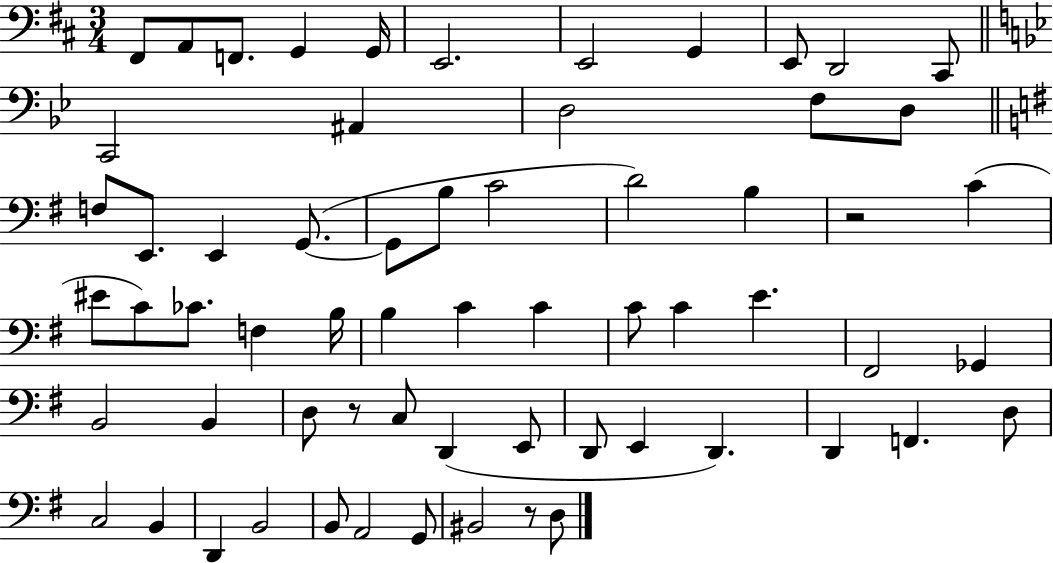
{
  \clef bass
  \numericTimeSignature
  \time 3/4
  \key d \major
  fis,8 a,8 f,8. g,4 g,16 | e,2. | e,2 g,4 | e,8 d,2 cis,8 | \break \bar "||" \break \key g \minor c,2 ais,4 | d2 f8 d8 | \bar "||" \break \key e \minor f8 e,8. e,4 g,8.~( | g,8 b8 c'2 | d'2) b4 | r2 c'4( | \break eis'8 c'8) ces'8. f4 b16 | b4 c'4 c'4 | c'8 c'4 e'4. | fis,2 ges,4 | \break b,2 b,4 | d8 r8 c8 d,4( e,8 | d,8 e,4 d,4.) | d,4 f,4. d8 | \break c2 b,4 | d,4 b,2 | b,8 a,2 g,8 | bis,2 r8 d8 | \break \bar "|."
}